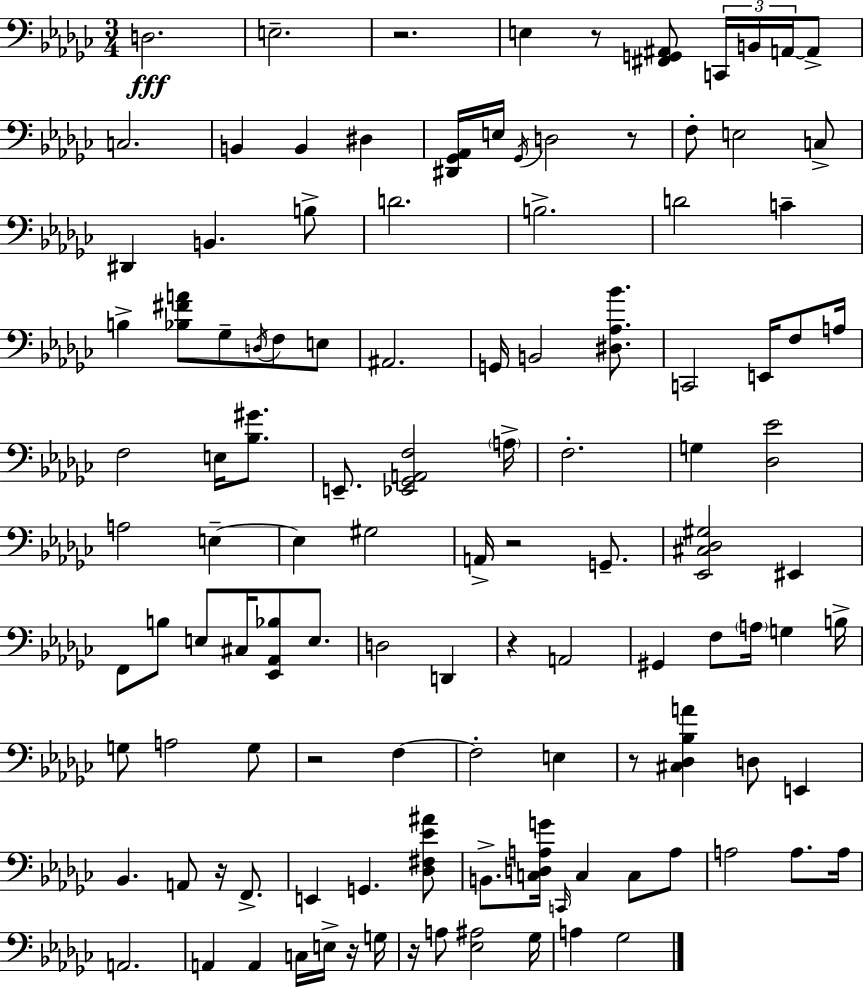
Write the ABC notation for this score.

X:1
T:
M:3/4
L:1/8
K:Ebm clef=bass
!fff!=D,6 | !tenuto!=E,6 | z6 | =E,2 z [^F,,=G,,^A,,] (3=C,,/2 =B,,/2 =A,,/2- !accent!=A,, |
=C,6 | =B,,2 =B,,2 ^D,2 | [^D,,G,,A,,]/2 =E,/2 {/G,,/2} =D,4 z | .F, =E,4 !accent!=C, |
^D,,2 =B,,3 !accent!=B, | =D6 | !accent!=B,6 | =D4 !tenuto!=C2 |
!accent!=B,2 [_B,^F=A] !tenuto!G, {/=D,/2} =F, =E, | ^A,,6 | =G,,/2 =B,,4 [^D,A,_B]3/2 | =C,,4 =E,,/2 F, =A,/2 |
F,4 =E,/2 [B,^G]3/2 | !tenuto!=E,,3/2 [_E,,G,,=A,,F,]4 !accent!=A,/2 | .F,6 | =G,2 [D,E]4 |
=A,4 !tenuto!=E,2- | =E,2 ^G,4 | !accent!=A,,/2 z4 !tenuto!=G,,3/2 | [E,,^C,D,^G,]4 ^E,,2 |
F,, =B, =E, ^C,/2 [_E,,A,,_B,] =E,3/2 | =D,4 =D,,2 | z2 =A,,4 | ^G,,2 F, =A,/2 =G,2 !accent!=B,/2 |
=G, =A,4 =G, | z4 F,2- | .F,4 =E,2 | z [^C,D,B,=A]2 =D, =E,,2 |
B,,3 =A,, z/2 !accent!F,,3/2 | =E,,2 =G,,3 [D,^F,_E^A] | !accent!=B,,3/2 [=C,=D,=A,=G]/2 {=C,,/2} =C,2 =C, =A, | =A,4 =A,3/2 =A,/2 |
=A,,6 | =A,,2 =A,,2 =C,/2 !accent!=E,/2 z/2 =G,/2 | z/2 =A, [E,^A,]4 G,/2 | =A,2 G,4 |]